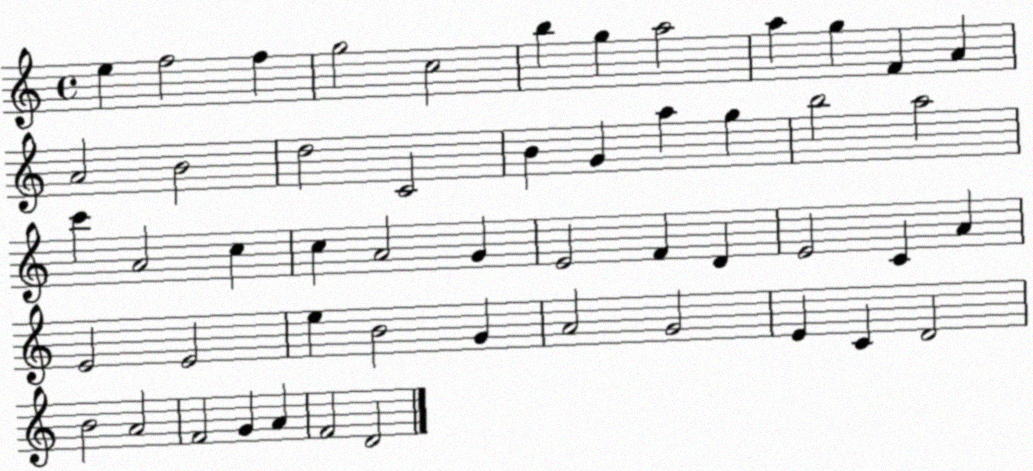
X:1
T:
M:C
L:1/8
K:C
e2 f4 f2 | g4 c4 | b2 g2 a4 | a2 g2 F2 A2 |
A4 B4 | d4 C4 | B2 G2 a2 g2 | b4 a4 |
c'2 A4 c2 | c2 A4 G2 | E4 F2 D2 | E4 C2 A2 |
E4 E4 | e2 B4 G2 | A4 G4 | E2 C2 D4 |
B4 A4 | F4 G2 A2 | F4 D4 |]